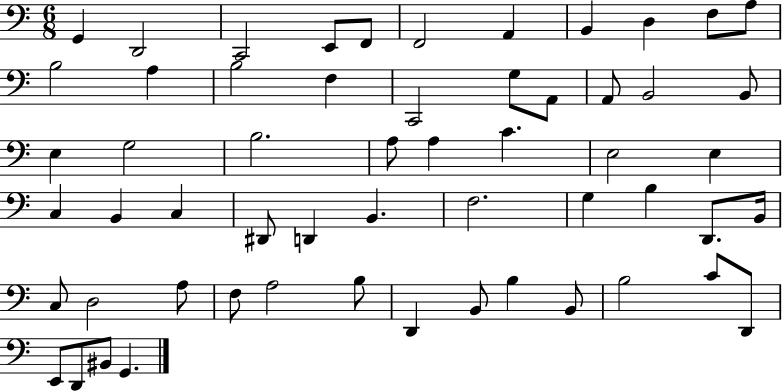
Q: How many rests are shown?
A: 0